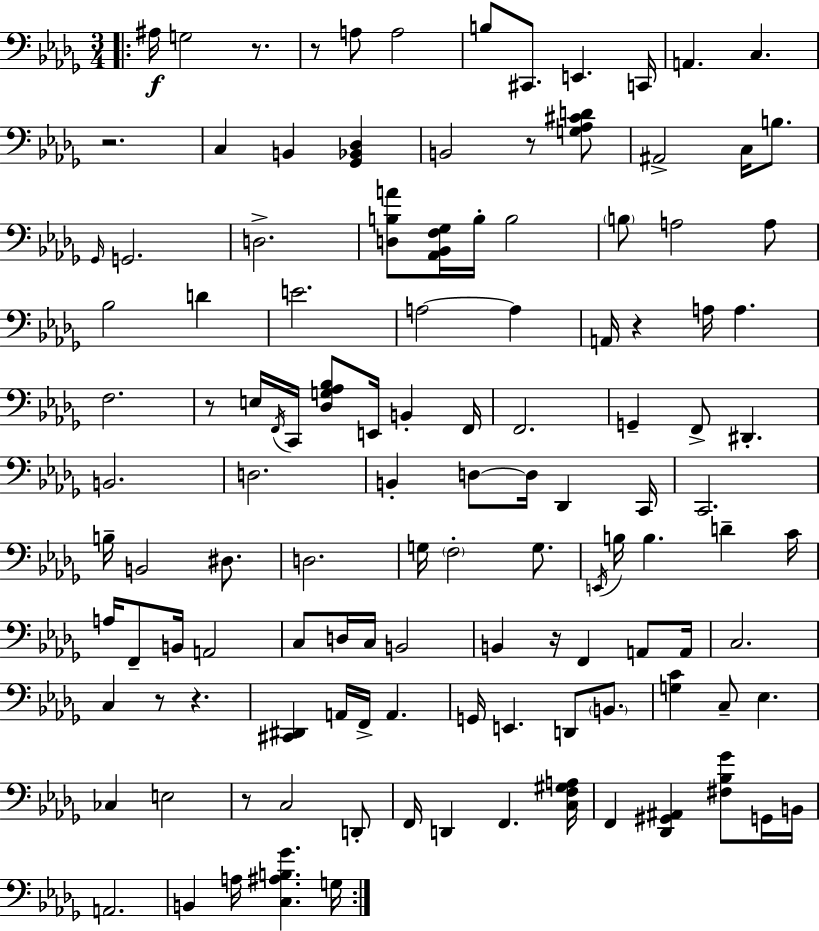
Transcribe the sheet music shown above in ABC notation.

X:1
T:
M:3/4
L:1/8
K:Bbm clef=bass
|: !f!^A,/2 =G,4 z3/2 | z =A, =A,4 | =B, ^C,,3/2 =E,,3 =C,,/2 | =A,,3 C,3 |
z6 | C,2 =B,,2 [G,,_B,,D,]2 | =B,,4 z [=G,A,^C=D] | !accent!^A,,4 C,/2 =B,3/2 |
{G,,/2} =G,,6 | !accent!=D,6 | [=D,=B,=A] [_A,,_B,,F,G,]/2 .=B,/2 =B,4 | =B, =A,4 =A, |
B,4 =D2 | =E6 | =A,4- =A,2 | =A,,/2 z2 =A,/2 =A,3 |
F,6 | z =E,/2 {/F,,/2} C,,/2 [D,=G,A,B,] =E,,/2 .=B,,2 F,,/2 | F,,6 | !tenuto!=G,,2 !accent!F,, .^D,,3 |
=B,,6 | =D,6 | .=B,,2 =D,- =D,/2 _D,,2 C,,/2 | C,,6 |
!tenuto!=B,/2 =B,,4 ^D,3/2 | =D,6 | =G,/2 .F,4 =G,3/2 | {/=E,,/2} =B,/2 =B,3 !tenuto!=D2 C/2 |
=A,/2 !tenuto!F,, =B,,/2 =A,,4 | C, =D,/2 C,/2 =B,,4 | =B,,2 z/2 F,,2 =A,, =A,,/2 | C,6 |
C,2 z z3 | [^C,,^D,,]2 =A,,/2 !accent!F,,/2 =A,,3 | =G,,/2 =E,,3 =D,, =B,,3/2 | [=G,C]2 !tenuto!C, E,3 |
_C,2 =E,4 | z C,4 .=D,, | F,,/2 =D,,2 F,,3 [C,F,^G,=A,]/2 | F,,2 [D,,^G,,^A,,]2 [^F,B,_G] =G,,/2 =B,,/2 |
=A,,6 | =B,,2 =A,/2 [C,^A,=B,G]3 =G,/2 :|